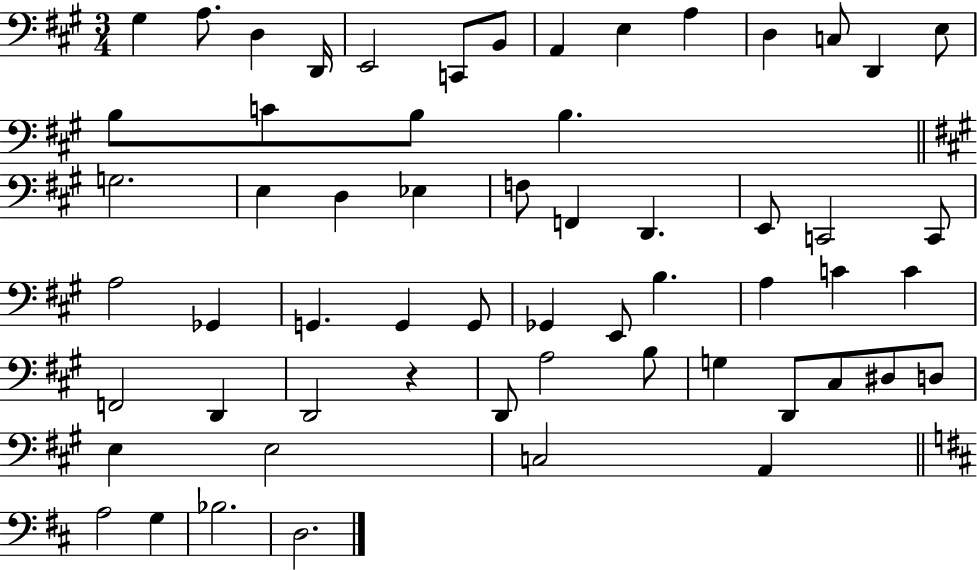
{
  \clef bass
  \numericTimeSignature
  \time 3/4
  \key a \major
  gis4 a8. d4 d,16 | e,2 c,8 b,8 | a,4 e4 a4 | d4 c8 d,4 e8 | \break b8 c'8 b8 b4. | \bar "||" \break \key a \major g2. | e4 d4 ees4 | f8 f,4 d,4. | e,8 c,2 c,8 | \break a2 ges,4 | g,4. g,4 g,8 | ges,4 e,8 b4. | a4 c'4 c'4 | \break f,2 d,4 | d,2 r4 | d,8 a2 b8 | g4 d,8 cis8 dis8 d8 | \break e4 e2 | c2 a,4 | \bar "||" \break \key d \major a2 g4 | bes2. | d2. | \bar "|."
}